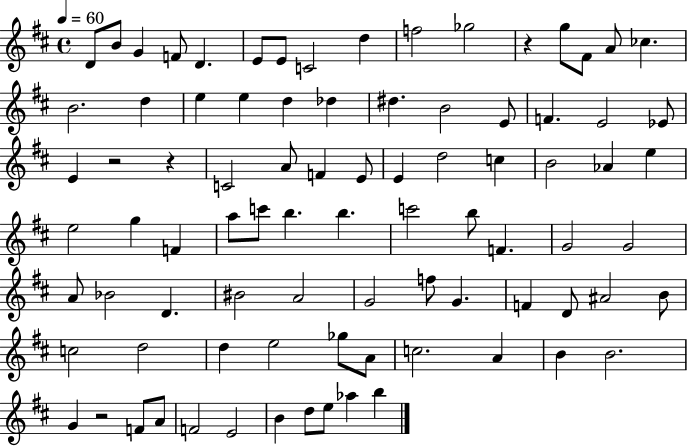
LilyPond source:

{
  \clef treble
  \time 4/4
  \defaultTimeSignature
  \key d \major
  \tempo 4 = 60
  d'8 b'8 g'4 f'8 d'4. | e'8 e'8 c'2 d''4 | f''2 ges''2 | r4 g''8 fis'8 a'8 ces''4. | \break b'2. d''4 | e''4 e''4 d''4 des''4 | dis''4. b'2 e'8 | f'4. e'2 ees'8 | \break e'4 r2 r4 | c'2 a'8 f'4 e'8 | e'4 d''2 c''4 | b'2 aes'4 e''4 | \break e''2 g''4 f'4 | a''8 c'''8 b''4. b''4. | c'''2 b''8 f'4. | g'2 g'2 | \break a'8 bes'2 d'4. | bis'2 a'2 | g'2 f''8 g'4. | f'4 d'8 ais'2 b'8 | \break c''2 d''2 | d''4 e''2 ges''8 a'8 | c''2. a'4 | b'4 b'2. | \break g'4 r2 f'8 a'8 | f'2 e'2 | b'4 d''8 e''8 aes''4 b''4 | \bar "|."
}